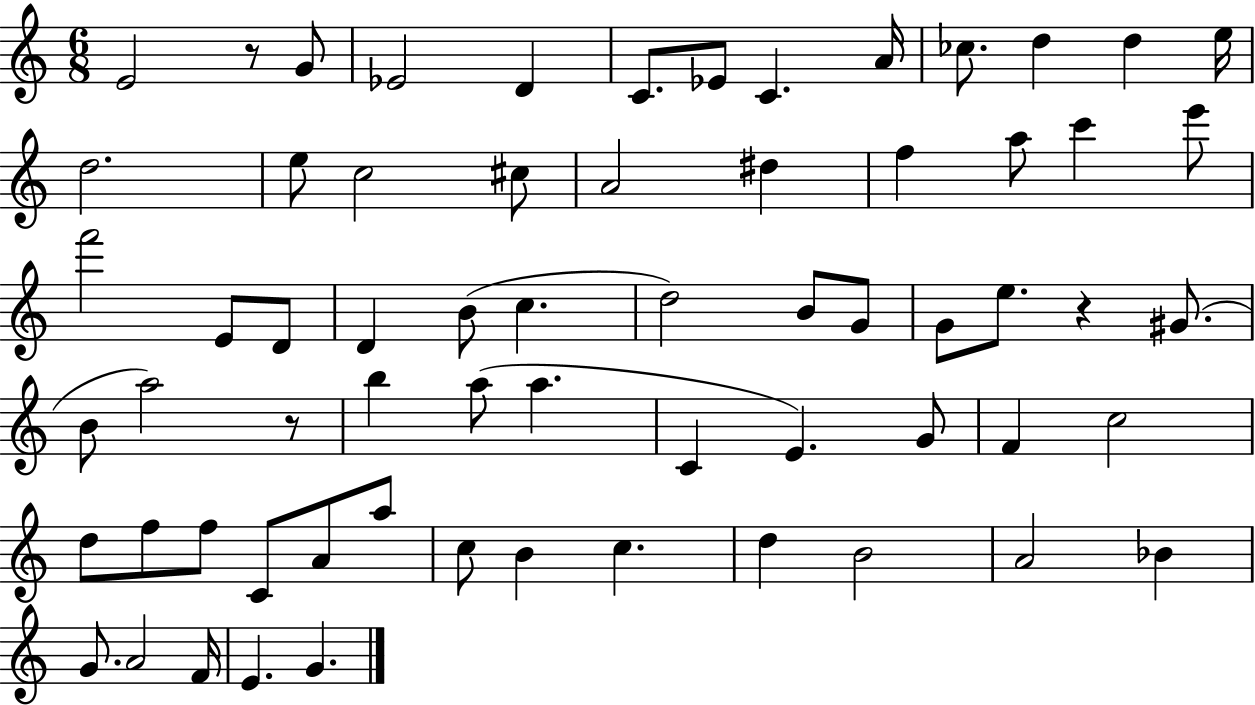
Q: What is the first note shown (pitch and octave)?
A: E4